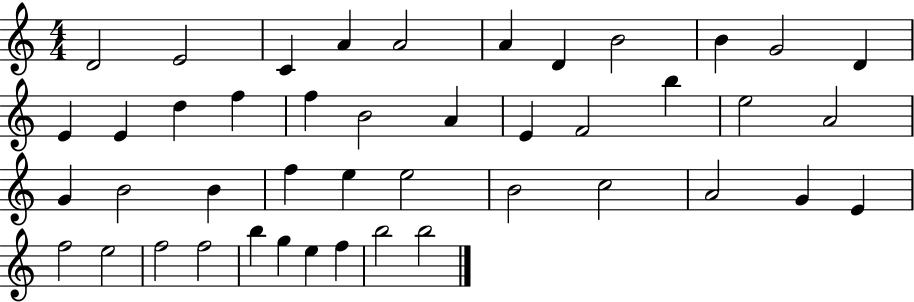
{
  \clef treble
  \numericTimeSignature
  \time 4/4
  \key c \major
  d'2 e'2 | c'4 a'4 a'2 | a'4 d'4 b'2 | b'4 g'2 d'4 | \break e'4 e'4 d''4 f''4 | f''4 b'2 a'4 | e'4 f'2 b''4 | e''2 a'2 | \break g'4 b'2 b'4 | f''4 e''4 e''2 | b'2 c''2 | a'2 g'4 e'4 | \break f''2 e''2 | f''2 f''2 | b''4 g''4 e''4 f''4 | b''2 b''2 | \break \bar "|."
}